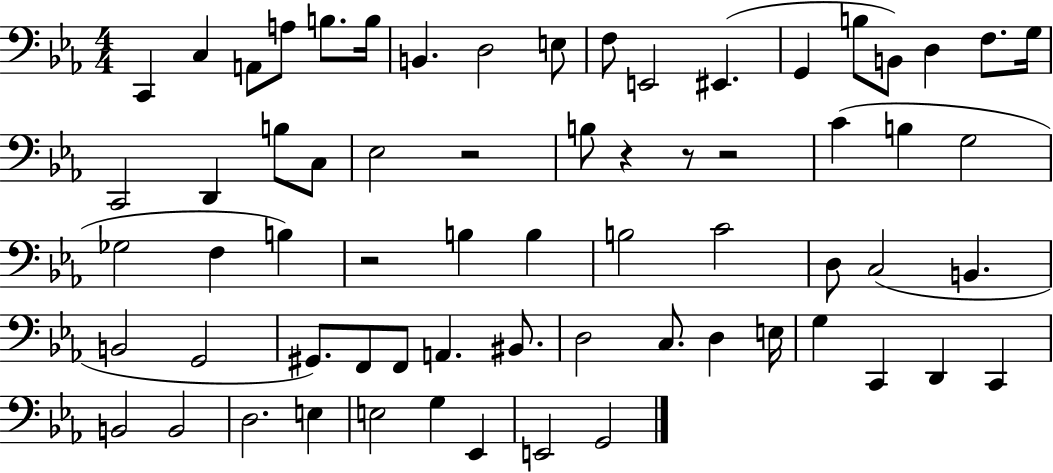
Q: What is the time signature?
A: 4/4